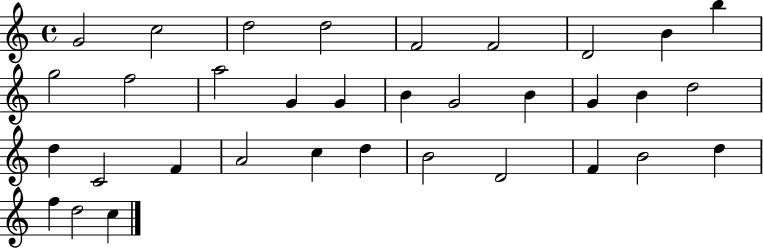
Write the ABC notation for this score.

X:1
T:
M:C
L:1/8
K:C
G4 c4 | d4 d4 | F4 F4 | D4 B2 b2 |
g4 f4 | a4 G2 G2 | B2 G4 B2 | G2 B2 d4 |
d2 C4 F2 | A4 c2 d2 | B4 D4 | F2 B4 d2 |
f2 d4 c2 |]